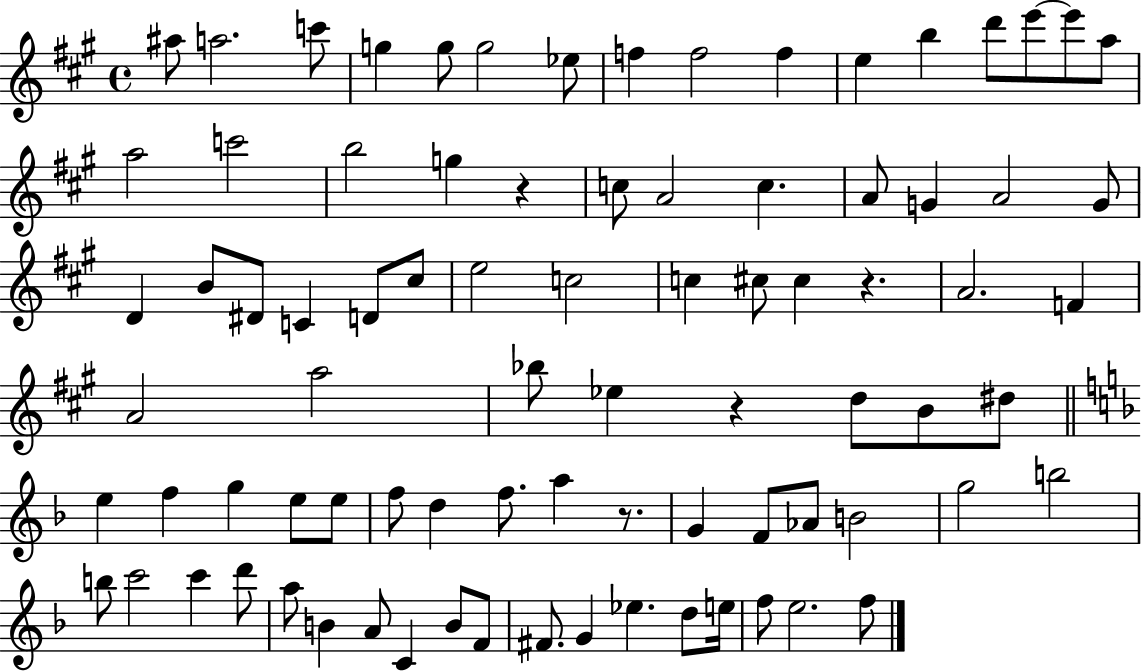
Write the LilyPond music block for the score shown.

{
  \clef treble
  \time 4/4
  \defaultTimeSignature
  \key a \major
  ais''8 a''2. c'''8 | g''4 g''8 g''2 ees''8 | f''4 f''2 f''4 | e''4 b''4 d'''8 e'''8~ e'''8 a''8 | \break a''2 c'''2 | b''2 g''4 r4 | c''8 a'2 c''4. | a'8 g'4 a'2 g'8 | \break d'4 b'8 dis'8 c'4 d'8 cis''8 | e''2 c''2 | c''4 cis''8 cis''4 r4. | a'2. f'4 | \break a'2 a''2 | bes''8 ees''4 r4 d''8 b'8 dis''8 | \bar "||" \break \key d \minor e''4 f''4 g''4 e''8 e''8 | f''8 d''4 f''8. a''4 r8. | g'4 f'8 aes'8 b'2 | g''2 b''2 | \break b''8 c'''2 c'''4 d'''8 | a''8 b'4 a'8 c'4 b'8 f'8 | fis'8. g'4 ees''4. d''8 e''16 | f''8 e''2. f''8 | \break \bar "|."
}